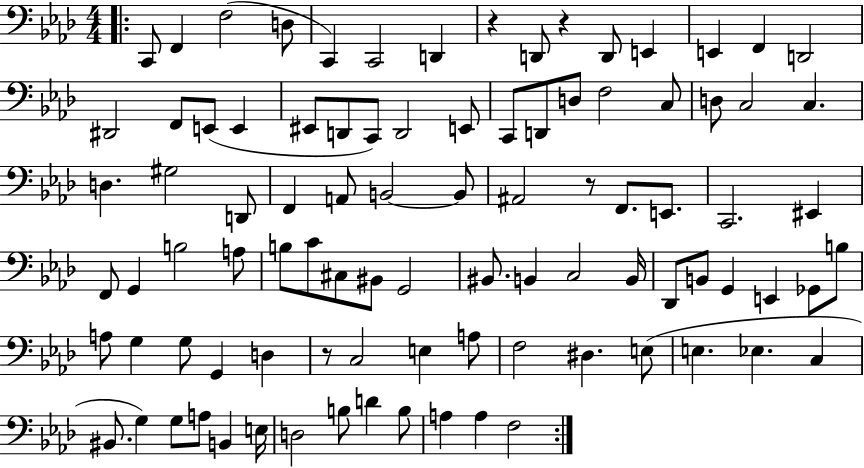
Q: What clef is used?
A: bass